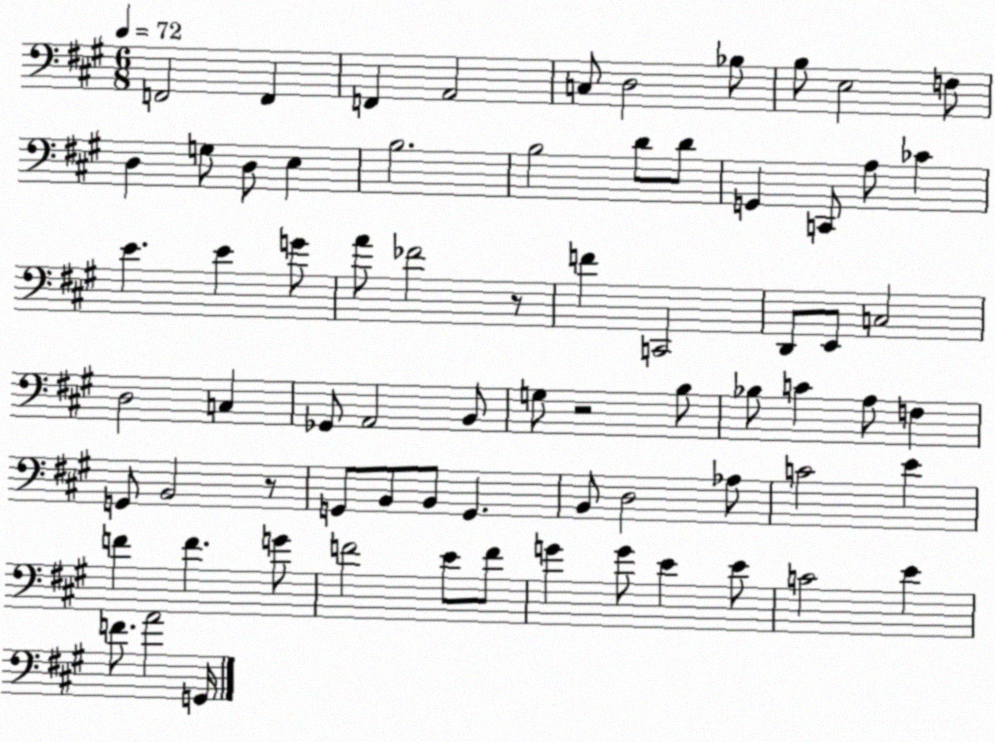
X:1
T:
M:6/8
L:1/8
Q:1/4=72
K:A clef=bass
=F,,4 =F,,2 | =F,,2 A,,4 | =C, D,4 _B, | B, E,4 =F, |
D,2 =G, D, E,2 | B,6 | B,4 D D | =G,,2 =C,, A, _C2 |
E3 E2 =G | A _F4 z | =F2 =C,,4 | D,, E,, =C,4 |
D,4 =C,2 | _G,, A,,4 B,, | =G, z4 B, | _B, =C2 A, =F,2 |
=G,, B,,4 z | =G,, B,, B,, =G,,3 | B,, D,4 _A, | =C4 E2 |
=F2 =F3 =G | =F4 E =F | =G2 =G E2 E | =C4 E2 |
=F3/2 A4 =G,,/2 |]